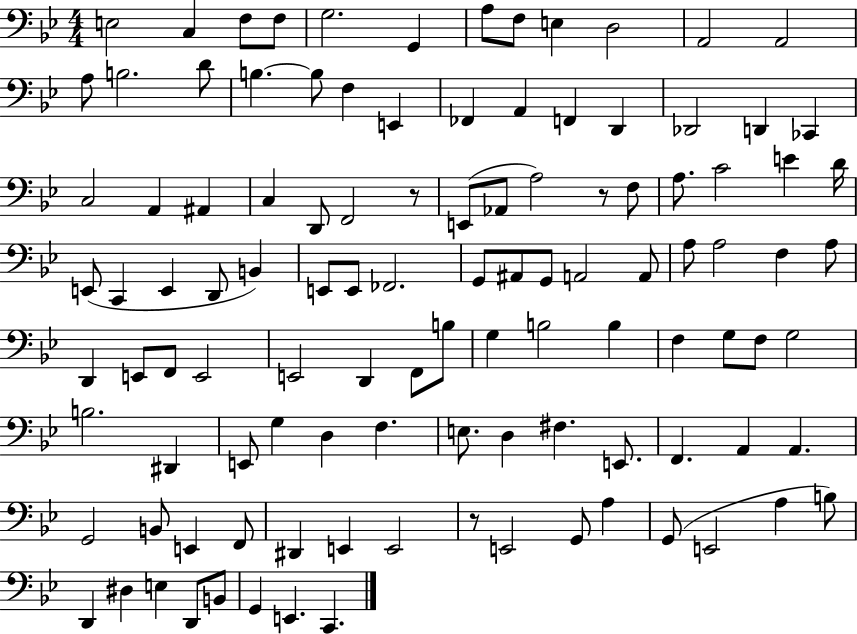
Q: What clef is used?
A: bass